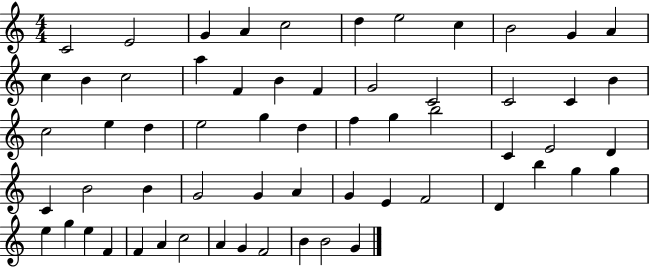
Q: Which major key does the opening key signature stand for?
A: C major